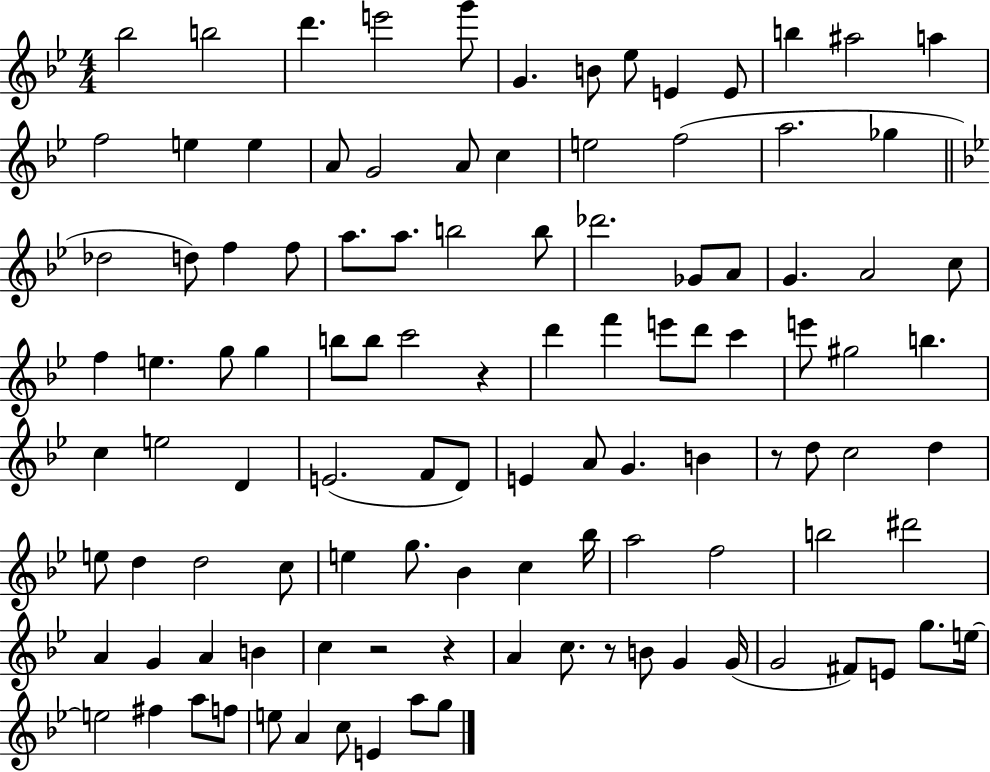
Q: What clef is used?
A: treble